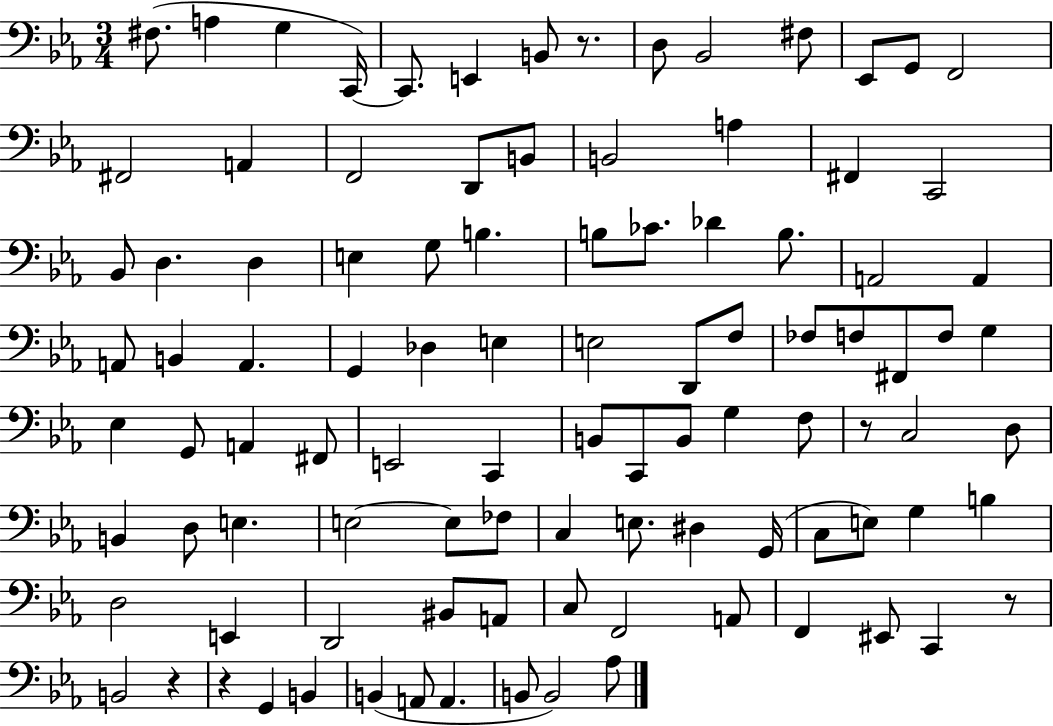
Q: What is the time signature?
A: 3/4